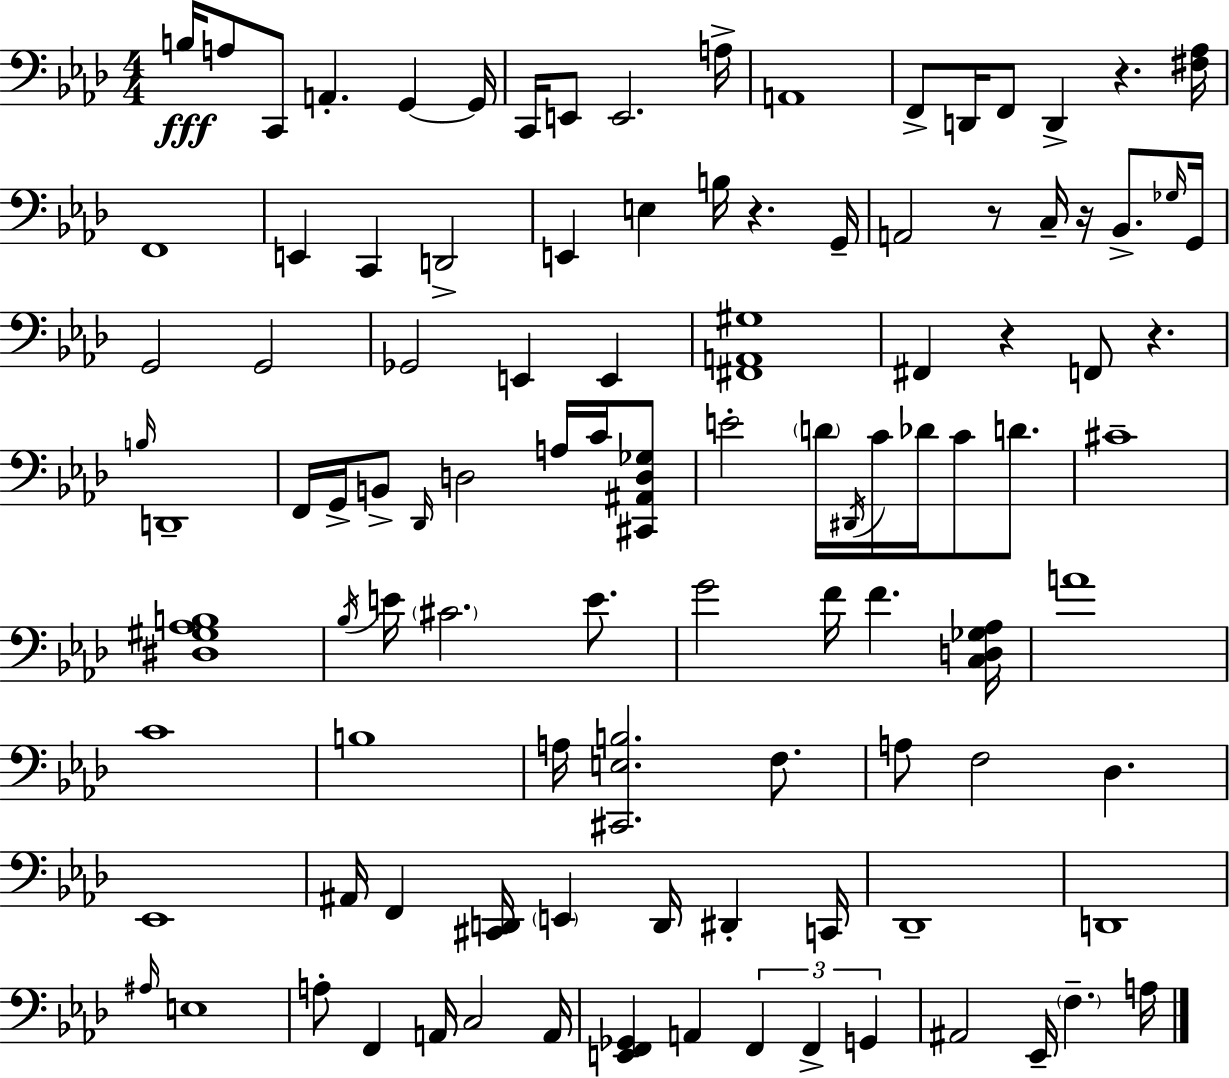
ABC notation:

X:1
T:
M:4/4
L:1/8
K:Ab clef=bass
!fff!=B,/2 =A, C,, .=A,,3 G,,2- G,,/2 | C,,/2 =E,, =E,,6 !accent!=A,/2 | =A,,8 | !accent!F,, =D,,/2 F,, !accent!=D,,2 z3 [^F,A,]/2 |
F,,8 | =E,,2 C,,2 !accent!=D,,4 | =E,,2 =E,2 =B,/2 z3 !tenuto!G,,/2 | =A,,4 z !tenuto!C,/2 z/2 !accent!B,,3/2 {_G,/2} =G,,/2 |
G,,4 G,,4 | _G,,4 =E,,2 =E,,2 | [^F,,=A,,^G,]8 | ^F,,2 z2 =F,, z3 |
{=B,/2} !tenuto!=D,,8 | F,,/2 !accent!G,,/2 !accent!=B,, {D,,/2} =D,4 =A,/2 C/2 [^C,,^A,,=D,_G,] | .=E4 =D/2 {/^D,,/2} C/2 _D/2 C =D3/2 | !tenuto!^C8 |
[^D,^G,A,=B,]8 | {/B,/2} =E/2 ^C6 =E3/2 | G4 F/2 F3 [C,=D,_G,A,]/2 | =A8 |
C8 | =B,8 | =A,/2 [^C,,=E,=B,]6 F,3/2 | =A, F,4 D,3 |
E,,8 | ^A,,/2 F,,2 [^C,,=D,,]/2 =E,,2 =D,,/2 .^D,,2 =C,,/2 | !tenuto!D,,8 | =D,,8 |
{^A,/2} =E,8 | .=A, F,,2 =A,,/2 C,4 =A,,/2 | [=E,,F,,_G,,]2 =A,,2 (3F,,2 !accent!F,,2 =G,,2 | ^A,,4 !tenuto!E,,/2 !tenuto!F,3 =A,/2 |]